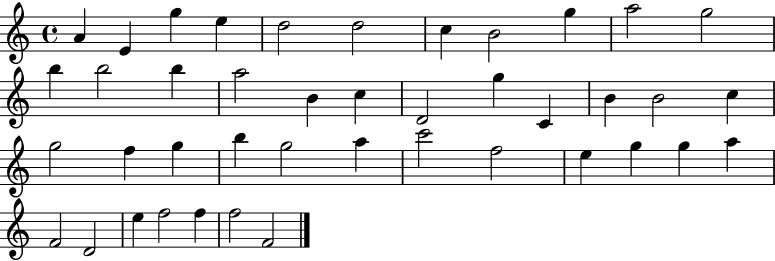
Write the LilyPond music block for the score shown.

{
  \clef treble
  \time 4/4
  \defaultTimeSignature
  \key c \major
  a'4 e'4 g''4 e''4 | d''2 d''2 | c''4 b'2 g''4 | a''2 g''2 | \break b''4 b''2 b''4 | a''2 b'4 c''4 | d'2 g''4 c'4 | b'4 b'2 c''4 | \break g''2 f''4 g''4 | b''4 g''2 a''4 | c'''2 f''2 | e''4 g''4 g''4 a''4 | \break f'2 d'2 | e''4 f''2 f''4 | f''2 f'2 | \bar "|."
}